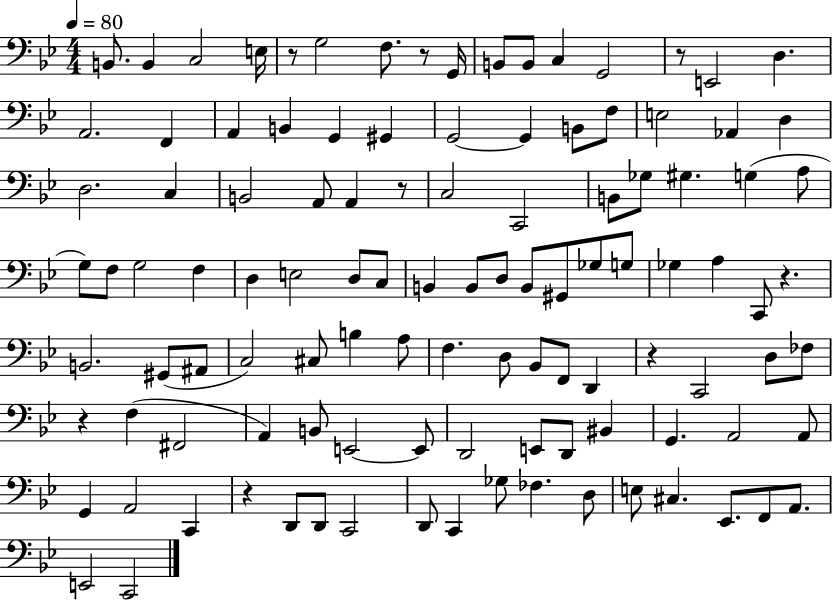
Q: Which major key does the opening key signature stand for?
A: Bb major